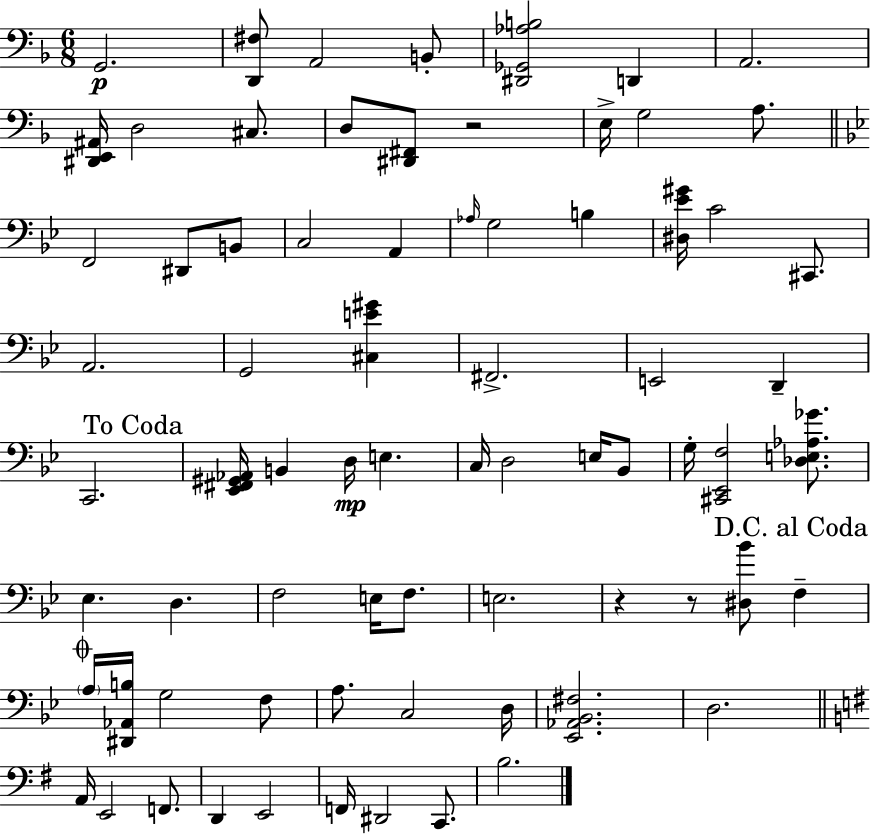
G2/h. [D2,F#3]/e A2/h B2/e [D#2,Gb2,Ab3,B3]/h D2/q A2/h. [D#2,E2,A#2]/s D3/h C#3/e. D3/e [D#2,F#2]/e R/h E3/s G3/h A3/e. F2/h D#2/e B2/e C3/h A2/q {Ab3/s} G3/h B3/q [D#3,Eb4,G#4]/s C4/h C#2/e. A2/h. G2/h [C#3,E4,G#4]/q F#2/h. E2/h D2/q C2/h. [Eb2,F#2,G#2,Ab2]/s B2/q D3/s E3/q. C3/s D3/h E3/s Bb2/e G3/s [C#2,Eb2,F3]/h [Db3,E3,Ab3,Gb4]/e. Eb3/q. D3/q. F3/h E3/s F3/e. E3/h. R/q R/e [D#3,Bb4]/e F3/q A3/s [D#2,Ab2,B3]/s G3/h F3/e A3/e. C3/h D3/s [Eb2,Ab2,Bb2,F#3]/h. D3/h. A2/s E2/h F2/e. D2/q E2/h F2/s D#2/h C2/e. B3/h.